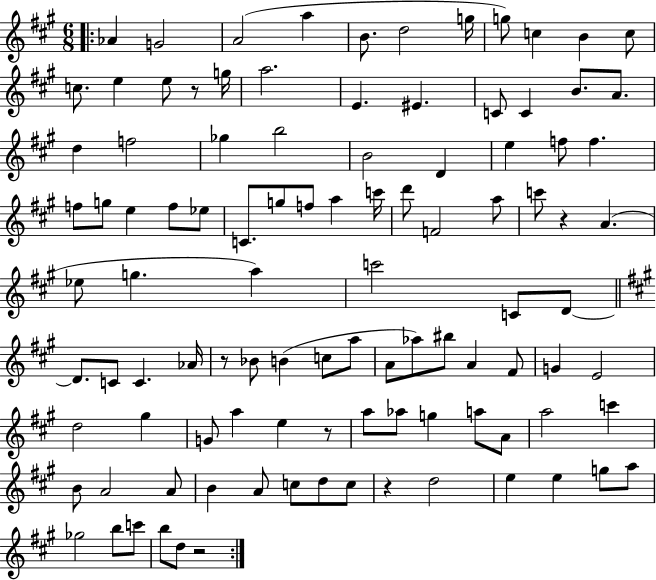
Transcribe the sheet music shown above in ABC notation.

X:1
T:
M:6/8
L:1/8
K:A
|: _A2 =G4 | (A4 a2 | B3/2 d4 =g/2 | =g) =c2 B2 =c |
=c3/2 e2 e z =g/2 | a6 | E3 ^E3 | =C =C2 B3/2 A3/2 |
d2 =f4 | _g2 b4 | B4 D2 | e2 =f =f3 |
=f =g e2 =f _e | =C3/2 =g =f a2 =c'/2 | d' =F4 a | =c' z2 (A3 |
_e =g3 a2) | =c'4 =C D- ||
K:A
D3/2 =C =C3 _A/2 | z _B (=B2 =c a | A _a) ^b =A2 F | =G2 E4 |
d4 g2 | =G a2 e2 z | a _a =g2 =a =A | a4 =c'2 |
B A4 A | B2 A =c d =c | z2 d4 | e2 e2 =g a |
_g4 b =c' | b d z4 :|